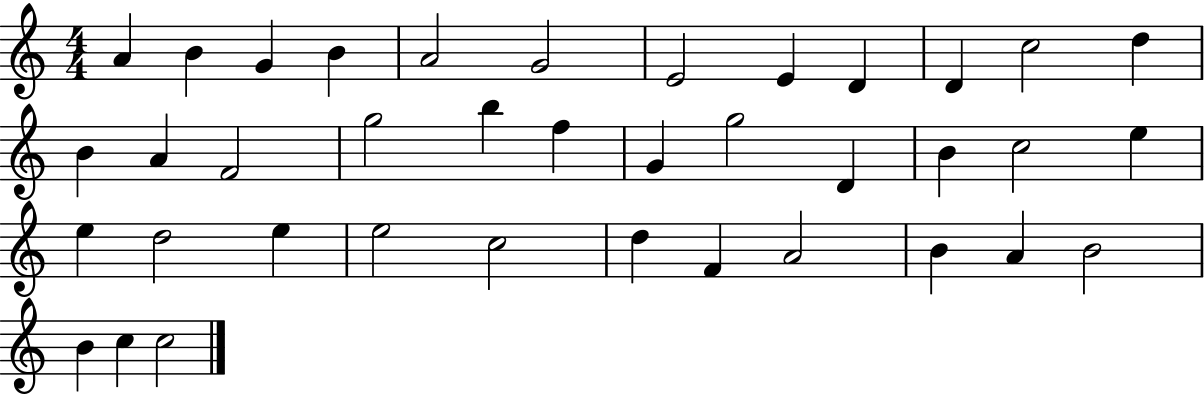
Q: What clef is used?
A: treble